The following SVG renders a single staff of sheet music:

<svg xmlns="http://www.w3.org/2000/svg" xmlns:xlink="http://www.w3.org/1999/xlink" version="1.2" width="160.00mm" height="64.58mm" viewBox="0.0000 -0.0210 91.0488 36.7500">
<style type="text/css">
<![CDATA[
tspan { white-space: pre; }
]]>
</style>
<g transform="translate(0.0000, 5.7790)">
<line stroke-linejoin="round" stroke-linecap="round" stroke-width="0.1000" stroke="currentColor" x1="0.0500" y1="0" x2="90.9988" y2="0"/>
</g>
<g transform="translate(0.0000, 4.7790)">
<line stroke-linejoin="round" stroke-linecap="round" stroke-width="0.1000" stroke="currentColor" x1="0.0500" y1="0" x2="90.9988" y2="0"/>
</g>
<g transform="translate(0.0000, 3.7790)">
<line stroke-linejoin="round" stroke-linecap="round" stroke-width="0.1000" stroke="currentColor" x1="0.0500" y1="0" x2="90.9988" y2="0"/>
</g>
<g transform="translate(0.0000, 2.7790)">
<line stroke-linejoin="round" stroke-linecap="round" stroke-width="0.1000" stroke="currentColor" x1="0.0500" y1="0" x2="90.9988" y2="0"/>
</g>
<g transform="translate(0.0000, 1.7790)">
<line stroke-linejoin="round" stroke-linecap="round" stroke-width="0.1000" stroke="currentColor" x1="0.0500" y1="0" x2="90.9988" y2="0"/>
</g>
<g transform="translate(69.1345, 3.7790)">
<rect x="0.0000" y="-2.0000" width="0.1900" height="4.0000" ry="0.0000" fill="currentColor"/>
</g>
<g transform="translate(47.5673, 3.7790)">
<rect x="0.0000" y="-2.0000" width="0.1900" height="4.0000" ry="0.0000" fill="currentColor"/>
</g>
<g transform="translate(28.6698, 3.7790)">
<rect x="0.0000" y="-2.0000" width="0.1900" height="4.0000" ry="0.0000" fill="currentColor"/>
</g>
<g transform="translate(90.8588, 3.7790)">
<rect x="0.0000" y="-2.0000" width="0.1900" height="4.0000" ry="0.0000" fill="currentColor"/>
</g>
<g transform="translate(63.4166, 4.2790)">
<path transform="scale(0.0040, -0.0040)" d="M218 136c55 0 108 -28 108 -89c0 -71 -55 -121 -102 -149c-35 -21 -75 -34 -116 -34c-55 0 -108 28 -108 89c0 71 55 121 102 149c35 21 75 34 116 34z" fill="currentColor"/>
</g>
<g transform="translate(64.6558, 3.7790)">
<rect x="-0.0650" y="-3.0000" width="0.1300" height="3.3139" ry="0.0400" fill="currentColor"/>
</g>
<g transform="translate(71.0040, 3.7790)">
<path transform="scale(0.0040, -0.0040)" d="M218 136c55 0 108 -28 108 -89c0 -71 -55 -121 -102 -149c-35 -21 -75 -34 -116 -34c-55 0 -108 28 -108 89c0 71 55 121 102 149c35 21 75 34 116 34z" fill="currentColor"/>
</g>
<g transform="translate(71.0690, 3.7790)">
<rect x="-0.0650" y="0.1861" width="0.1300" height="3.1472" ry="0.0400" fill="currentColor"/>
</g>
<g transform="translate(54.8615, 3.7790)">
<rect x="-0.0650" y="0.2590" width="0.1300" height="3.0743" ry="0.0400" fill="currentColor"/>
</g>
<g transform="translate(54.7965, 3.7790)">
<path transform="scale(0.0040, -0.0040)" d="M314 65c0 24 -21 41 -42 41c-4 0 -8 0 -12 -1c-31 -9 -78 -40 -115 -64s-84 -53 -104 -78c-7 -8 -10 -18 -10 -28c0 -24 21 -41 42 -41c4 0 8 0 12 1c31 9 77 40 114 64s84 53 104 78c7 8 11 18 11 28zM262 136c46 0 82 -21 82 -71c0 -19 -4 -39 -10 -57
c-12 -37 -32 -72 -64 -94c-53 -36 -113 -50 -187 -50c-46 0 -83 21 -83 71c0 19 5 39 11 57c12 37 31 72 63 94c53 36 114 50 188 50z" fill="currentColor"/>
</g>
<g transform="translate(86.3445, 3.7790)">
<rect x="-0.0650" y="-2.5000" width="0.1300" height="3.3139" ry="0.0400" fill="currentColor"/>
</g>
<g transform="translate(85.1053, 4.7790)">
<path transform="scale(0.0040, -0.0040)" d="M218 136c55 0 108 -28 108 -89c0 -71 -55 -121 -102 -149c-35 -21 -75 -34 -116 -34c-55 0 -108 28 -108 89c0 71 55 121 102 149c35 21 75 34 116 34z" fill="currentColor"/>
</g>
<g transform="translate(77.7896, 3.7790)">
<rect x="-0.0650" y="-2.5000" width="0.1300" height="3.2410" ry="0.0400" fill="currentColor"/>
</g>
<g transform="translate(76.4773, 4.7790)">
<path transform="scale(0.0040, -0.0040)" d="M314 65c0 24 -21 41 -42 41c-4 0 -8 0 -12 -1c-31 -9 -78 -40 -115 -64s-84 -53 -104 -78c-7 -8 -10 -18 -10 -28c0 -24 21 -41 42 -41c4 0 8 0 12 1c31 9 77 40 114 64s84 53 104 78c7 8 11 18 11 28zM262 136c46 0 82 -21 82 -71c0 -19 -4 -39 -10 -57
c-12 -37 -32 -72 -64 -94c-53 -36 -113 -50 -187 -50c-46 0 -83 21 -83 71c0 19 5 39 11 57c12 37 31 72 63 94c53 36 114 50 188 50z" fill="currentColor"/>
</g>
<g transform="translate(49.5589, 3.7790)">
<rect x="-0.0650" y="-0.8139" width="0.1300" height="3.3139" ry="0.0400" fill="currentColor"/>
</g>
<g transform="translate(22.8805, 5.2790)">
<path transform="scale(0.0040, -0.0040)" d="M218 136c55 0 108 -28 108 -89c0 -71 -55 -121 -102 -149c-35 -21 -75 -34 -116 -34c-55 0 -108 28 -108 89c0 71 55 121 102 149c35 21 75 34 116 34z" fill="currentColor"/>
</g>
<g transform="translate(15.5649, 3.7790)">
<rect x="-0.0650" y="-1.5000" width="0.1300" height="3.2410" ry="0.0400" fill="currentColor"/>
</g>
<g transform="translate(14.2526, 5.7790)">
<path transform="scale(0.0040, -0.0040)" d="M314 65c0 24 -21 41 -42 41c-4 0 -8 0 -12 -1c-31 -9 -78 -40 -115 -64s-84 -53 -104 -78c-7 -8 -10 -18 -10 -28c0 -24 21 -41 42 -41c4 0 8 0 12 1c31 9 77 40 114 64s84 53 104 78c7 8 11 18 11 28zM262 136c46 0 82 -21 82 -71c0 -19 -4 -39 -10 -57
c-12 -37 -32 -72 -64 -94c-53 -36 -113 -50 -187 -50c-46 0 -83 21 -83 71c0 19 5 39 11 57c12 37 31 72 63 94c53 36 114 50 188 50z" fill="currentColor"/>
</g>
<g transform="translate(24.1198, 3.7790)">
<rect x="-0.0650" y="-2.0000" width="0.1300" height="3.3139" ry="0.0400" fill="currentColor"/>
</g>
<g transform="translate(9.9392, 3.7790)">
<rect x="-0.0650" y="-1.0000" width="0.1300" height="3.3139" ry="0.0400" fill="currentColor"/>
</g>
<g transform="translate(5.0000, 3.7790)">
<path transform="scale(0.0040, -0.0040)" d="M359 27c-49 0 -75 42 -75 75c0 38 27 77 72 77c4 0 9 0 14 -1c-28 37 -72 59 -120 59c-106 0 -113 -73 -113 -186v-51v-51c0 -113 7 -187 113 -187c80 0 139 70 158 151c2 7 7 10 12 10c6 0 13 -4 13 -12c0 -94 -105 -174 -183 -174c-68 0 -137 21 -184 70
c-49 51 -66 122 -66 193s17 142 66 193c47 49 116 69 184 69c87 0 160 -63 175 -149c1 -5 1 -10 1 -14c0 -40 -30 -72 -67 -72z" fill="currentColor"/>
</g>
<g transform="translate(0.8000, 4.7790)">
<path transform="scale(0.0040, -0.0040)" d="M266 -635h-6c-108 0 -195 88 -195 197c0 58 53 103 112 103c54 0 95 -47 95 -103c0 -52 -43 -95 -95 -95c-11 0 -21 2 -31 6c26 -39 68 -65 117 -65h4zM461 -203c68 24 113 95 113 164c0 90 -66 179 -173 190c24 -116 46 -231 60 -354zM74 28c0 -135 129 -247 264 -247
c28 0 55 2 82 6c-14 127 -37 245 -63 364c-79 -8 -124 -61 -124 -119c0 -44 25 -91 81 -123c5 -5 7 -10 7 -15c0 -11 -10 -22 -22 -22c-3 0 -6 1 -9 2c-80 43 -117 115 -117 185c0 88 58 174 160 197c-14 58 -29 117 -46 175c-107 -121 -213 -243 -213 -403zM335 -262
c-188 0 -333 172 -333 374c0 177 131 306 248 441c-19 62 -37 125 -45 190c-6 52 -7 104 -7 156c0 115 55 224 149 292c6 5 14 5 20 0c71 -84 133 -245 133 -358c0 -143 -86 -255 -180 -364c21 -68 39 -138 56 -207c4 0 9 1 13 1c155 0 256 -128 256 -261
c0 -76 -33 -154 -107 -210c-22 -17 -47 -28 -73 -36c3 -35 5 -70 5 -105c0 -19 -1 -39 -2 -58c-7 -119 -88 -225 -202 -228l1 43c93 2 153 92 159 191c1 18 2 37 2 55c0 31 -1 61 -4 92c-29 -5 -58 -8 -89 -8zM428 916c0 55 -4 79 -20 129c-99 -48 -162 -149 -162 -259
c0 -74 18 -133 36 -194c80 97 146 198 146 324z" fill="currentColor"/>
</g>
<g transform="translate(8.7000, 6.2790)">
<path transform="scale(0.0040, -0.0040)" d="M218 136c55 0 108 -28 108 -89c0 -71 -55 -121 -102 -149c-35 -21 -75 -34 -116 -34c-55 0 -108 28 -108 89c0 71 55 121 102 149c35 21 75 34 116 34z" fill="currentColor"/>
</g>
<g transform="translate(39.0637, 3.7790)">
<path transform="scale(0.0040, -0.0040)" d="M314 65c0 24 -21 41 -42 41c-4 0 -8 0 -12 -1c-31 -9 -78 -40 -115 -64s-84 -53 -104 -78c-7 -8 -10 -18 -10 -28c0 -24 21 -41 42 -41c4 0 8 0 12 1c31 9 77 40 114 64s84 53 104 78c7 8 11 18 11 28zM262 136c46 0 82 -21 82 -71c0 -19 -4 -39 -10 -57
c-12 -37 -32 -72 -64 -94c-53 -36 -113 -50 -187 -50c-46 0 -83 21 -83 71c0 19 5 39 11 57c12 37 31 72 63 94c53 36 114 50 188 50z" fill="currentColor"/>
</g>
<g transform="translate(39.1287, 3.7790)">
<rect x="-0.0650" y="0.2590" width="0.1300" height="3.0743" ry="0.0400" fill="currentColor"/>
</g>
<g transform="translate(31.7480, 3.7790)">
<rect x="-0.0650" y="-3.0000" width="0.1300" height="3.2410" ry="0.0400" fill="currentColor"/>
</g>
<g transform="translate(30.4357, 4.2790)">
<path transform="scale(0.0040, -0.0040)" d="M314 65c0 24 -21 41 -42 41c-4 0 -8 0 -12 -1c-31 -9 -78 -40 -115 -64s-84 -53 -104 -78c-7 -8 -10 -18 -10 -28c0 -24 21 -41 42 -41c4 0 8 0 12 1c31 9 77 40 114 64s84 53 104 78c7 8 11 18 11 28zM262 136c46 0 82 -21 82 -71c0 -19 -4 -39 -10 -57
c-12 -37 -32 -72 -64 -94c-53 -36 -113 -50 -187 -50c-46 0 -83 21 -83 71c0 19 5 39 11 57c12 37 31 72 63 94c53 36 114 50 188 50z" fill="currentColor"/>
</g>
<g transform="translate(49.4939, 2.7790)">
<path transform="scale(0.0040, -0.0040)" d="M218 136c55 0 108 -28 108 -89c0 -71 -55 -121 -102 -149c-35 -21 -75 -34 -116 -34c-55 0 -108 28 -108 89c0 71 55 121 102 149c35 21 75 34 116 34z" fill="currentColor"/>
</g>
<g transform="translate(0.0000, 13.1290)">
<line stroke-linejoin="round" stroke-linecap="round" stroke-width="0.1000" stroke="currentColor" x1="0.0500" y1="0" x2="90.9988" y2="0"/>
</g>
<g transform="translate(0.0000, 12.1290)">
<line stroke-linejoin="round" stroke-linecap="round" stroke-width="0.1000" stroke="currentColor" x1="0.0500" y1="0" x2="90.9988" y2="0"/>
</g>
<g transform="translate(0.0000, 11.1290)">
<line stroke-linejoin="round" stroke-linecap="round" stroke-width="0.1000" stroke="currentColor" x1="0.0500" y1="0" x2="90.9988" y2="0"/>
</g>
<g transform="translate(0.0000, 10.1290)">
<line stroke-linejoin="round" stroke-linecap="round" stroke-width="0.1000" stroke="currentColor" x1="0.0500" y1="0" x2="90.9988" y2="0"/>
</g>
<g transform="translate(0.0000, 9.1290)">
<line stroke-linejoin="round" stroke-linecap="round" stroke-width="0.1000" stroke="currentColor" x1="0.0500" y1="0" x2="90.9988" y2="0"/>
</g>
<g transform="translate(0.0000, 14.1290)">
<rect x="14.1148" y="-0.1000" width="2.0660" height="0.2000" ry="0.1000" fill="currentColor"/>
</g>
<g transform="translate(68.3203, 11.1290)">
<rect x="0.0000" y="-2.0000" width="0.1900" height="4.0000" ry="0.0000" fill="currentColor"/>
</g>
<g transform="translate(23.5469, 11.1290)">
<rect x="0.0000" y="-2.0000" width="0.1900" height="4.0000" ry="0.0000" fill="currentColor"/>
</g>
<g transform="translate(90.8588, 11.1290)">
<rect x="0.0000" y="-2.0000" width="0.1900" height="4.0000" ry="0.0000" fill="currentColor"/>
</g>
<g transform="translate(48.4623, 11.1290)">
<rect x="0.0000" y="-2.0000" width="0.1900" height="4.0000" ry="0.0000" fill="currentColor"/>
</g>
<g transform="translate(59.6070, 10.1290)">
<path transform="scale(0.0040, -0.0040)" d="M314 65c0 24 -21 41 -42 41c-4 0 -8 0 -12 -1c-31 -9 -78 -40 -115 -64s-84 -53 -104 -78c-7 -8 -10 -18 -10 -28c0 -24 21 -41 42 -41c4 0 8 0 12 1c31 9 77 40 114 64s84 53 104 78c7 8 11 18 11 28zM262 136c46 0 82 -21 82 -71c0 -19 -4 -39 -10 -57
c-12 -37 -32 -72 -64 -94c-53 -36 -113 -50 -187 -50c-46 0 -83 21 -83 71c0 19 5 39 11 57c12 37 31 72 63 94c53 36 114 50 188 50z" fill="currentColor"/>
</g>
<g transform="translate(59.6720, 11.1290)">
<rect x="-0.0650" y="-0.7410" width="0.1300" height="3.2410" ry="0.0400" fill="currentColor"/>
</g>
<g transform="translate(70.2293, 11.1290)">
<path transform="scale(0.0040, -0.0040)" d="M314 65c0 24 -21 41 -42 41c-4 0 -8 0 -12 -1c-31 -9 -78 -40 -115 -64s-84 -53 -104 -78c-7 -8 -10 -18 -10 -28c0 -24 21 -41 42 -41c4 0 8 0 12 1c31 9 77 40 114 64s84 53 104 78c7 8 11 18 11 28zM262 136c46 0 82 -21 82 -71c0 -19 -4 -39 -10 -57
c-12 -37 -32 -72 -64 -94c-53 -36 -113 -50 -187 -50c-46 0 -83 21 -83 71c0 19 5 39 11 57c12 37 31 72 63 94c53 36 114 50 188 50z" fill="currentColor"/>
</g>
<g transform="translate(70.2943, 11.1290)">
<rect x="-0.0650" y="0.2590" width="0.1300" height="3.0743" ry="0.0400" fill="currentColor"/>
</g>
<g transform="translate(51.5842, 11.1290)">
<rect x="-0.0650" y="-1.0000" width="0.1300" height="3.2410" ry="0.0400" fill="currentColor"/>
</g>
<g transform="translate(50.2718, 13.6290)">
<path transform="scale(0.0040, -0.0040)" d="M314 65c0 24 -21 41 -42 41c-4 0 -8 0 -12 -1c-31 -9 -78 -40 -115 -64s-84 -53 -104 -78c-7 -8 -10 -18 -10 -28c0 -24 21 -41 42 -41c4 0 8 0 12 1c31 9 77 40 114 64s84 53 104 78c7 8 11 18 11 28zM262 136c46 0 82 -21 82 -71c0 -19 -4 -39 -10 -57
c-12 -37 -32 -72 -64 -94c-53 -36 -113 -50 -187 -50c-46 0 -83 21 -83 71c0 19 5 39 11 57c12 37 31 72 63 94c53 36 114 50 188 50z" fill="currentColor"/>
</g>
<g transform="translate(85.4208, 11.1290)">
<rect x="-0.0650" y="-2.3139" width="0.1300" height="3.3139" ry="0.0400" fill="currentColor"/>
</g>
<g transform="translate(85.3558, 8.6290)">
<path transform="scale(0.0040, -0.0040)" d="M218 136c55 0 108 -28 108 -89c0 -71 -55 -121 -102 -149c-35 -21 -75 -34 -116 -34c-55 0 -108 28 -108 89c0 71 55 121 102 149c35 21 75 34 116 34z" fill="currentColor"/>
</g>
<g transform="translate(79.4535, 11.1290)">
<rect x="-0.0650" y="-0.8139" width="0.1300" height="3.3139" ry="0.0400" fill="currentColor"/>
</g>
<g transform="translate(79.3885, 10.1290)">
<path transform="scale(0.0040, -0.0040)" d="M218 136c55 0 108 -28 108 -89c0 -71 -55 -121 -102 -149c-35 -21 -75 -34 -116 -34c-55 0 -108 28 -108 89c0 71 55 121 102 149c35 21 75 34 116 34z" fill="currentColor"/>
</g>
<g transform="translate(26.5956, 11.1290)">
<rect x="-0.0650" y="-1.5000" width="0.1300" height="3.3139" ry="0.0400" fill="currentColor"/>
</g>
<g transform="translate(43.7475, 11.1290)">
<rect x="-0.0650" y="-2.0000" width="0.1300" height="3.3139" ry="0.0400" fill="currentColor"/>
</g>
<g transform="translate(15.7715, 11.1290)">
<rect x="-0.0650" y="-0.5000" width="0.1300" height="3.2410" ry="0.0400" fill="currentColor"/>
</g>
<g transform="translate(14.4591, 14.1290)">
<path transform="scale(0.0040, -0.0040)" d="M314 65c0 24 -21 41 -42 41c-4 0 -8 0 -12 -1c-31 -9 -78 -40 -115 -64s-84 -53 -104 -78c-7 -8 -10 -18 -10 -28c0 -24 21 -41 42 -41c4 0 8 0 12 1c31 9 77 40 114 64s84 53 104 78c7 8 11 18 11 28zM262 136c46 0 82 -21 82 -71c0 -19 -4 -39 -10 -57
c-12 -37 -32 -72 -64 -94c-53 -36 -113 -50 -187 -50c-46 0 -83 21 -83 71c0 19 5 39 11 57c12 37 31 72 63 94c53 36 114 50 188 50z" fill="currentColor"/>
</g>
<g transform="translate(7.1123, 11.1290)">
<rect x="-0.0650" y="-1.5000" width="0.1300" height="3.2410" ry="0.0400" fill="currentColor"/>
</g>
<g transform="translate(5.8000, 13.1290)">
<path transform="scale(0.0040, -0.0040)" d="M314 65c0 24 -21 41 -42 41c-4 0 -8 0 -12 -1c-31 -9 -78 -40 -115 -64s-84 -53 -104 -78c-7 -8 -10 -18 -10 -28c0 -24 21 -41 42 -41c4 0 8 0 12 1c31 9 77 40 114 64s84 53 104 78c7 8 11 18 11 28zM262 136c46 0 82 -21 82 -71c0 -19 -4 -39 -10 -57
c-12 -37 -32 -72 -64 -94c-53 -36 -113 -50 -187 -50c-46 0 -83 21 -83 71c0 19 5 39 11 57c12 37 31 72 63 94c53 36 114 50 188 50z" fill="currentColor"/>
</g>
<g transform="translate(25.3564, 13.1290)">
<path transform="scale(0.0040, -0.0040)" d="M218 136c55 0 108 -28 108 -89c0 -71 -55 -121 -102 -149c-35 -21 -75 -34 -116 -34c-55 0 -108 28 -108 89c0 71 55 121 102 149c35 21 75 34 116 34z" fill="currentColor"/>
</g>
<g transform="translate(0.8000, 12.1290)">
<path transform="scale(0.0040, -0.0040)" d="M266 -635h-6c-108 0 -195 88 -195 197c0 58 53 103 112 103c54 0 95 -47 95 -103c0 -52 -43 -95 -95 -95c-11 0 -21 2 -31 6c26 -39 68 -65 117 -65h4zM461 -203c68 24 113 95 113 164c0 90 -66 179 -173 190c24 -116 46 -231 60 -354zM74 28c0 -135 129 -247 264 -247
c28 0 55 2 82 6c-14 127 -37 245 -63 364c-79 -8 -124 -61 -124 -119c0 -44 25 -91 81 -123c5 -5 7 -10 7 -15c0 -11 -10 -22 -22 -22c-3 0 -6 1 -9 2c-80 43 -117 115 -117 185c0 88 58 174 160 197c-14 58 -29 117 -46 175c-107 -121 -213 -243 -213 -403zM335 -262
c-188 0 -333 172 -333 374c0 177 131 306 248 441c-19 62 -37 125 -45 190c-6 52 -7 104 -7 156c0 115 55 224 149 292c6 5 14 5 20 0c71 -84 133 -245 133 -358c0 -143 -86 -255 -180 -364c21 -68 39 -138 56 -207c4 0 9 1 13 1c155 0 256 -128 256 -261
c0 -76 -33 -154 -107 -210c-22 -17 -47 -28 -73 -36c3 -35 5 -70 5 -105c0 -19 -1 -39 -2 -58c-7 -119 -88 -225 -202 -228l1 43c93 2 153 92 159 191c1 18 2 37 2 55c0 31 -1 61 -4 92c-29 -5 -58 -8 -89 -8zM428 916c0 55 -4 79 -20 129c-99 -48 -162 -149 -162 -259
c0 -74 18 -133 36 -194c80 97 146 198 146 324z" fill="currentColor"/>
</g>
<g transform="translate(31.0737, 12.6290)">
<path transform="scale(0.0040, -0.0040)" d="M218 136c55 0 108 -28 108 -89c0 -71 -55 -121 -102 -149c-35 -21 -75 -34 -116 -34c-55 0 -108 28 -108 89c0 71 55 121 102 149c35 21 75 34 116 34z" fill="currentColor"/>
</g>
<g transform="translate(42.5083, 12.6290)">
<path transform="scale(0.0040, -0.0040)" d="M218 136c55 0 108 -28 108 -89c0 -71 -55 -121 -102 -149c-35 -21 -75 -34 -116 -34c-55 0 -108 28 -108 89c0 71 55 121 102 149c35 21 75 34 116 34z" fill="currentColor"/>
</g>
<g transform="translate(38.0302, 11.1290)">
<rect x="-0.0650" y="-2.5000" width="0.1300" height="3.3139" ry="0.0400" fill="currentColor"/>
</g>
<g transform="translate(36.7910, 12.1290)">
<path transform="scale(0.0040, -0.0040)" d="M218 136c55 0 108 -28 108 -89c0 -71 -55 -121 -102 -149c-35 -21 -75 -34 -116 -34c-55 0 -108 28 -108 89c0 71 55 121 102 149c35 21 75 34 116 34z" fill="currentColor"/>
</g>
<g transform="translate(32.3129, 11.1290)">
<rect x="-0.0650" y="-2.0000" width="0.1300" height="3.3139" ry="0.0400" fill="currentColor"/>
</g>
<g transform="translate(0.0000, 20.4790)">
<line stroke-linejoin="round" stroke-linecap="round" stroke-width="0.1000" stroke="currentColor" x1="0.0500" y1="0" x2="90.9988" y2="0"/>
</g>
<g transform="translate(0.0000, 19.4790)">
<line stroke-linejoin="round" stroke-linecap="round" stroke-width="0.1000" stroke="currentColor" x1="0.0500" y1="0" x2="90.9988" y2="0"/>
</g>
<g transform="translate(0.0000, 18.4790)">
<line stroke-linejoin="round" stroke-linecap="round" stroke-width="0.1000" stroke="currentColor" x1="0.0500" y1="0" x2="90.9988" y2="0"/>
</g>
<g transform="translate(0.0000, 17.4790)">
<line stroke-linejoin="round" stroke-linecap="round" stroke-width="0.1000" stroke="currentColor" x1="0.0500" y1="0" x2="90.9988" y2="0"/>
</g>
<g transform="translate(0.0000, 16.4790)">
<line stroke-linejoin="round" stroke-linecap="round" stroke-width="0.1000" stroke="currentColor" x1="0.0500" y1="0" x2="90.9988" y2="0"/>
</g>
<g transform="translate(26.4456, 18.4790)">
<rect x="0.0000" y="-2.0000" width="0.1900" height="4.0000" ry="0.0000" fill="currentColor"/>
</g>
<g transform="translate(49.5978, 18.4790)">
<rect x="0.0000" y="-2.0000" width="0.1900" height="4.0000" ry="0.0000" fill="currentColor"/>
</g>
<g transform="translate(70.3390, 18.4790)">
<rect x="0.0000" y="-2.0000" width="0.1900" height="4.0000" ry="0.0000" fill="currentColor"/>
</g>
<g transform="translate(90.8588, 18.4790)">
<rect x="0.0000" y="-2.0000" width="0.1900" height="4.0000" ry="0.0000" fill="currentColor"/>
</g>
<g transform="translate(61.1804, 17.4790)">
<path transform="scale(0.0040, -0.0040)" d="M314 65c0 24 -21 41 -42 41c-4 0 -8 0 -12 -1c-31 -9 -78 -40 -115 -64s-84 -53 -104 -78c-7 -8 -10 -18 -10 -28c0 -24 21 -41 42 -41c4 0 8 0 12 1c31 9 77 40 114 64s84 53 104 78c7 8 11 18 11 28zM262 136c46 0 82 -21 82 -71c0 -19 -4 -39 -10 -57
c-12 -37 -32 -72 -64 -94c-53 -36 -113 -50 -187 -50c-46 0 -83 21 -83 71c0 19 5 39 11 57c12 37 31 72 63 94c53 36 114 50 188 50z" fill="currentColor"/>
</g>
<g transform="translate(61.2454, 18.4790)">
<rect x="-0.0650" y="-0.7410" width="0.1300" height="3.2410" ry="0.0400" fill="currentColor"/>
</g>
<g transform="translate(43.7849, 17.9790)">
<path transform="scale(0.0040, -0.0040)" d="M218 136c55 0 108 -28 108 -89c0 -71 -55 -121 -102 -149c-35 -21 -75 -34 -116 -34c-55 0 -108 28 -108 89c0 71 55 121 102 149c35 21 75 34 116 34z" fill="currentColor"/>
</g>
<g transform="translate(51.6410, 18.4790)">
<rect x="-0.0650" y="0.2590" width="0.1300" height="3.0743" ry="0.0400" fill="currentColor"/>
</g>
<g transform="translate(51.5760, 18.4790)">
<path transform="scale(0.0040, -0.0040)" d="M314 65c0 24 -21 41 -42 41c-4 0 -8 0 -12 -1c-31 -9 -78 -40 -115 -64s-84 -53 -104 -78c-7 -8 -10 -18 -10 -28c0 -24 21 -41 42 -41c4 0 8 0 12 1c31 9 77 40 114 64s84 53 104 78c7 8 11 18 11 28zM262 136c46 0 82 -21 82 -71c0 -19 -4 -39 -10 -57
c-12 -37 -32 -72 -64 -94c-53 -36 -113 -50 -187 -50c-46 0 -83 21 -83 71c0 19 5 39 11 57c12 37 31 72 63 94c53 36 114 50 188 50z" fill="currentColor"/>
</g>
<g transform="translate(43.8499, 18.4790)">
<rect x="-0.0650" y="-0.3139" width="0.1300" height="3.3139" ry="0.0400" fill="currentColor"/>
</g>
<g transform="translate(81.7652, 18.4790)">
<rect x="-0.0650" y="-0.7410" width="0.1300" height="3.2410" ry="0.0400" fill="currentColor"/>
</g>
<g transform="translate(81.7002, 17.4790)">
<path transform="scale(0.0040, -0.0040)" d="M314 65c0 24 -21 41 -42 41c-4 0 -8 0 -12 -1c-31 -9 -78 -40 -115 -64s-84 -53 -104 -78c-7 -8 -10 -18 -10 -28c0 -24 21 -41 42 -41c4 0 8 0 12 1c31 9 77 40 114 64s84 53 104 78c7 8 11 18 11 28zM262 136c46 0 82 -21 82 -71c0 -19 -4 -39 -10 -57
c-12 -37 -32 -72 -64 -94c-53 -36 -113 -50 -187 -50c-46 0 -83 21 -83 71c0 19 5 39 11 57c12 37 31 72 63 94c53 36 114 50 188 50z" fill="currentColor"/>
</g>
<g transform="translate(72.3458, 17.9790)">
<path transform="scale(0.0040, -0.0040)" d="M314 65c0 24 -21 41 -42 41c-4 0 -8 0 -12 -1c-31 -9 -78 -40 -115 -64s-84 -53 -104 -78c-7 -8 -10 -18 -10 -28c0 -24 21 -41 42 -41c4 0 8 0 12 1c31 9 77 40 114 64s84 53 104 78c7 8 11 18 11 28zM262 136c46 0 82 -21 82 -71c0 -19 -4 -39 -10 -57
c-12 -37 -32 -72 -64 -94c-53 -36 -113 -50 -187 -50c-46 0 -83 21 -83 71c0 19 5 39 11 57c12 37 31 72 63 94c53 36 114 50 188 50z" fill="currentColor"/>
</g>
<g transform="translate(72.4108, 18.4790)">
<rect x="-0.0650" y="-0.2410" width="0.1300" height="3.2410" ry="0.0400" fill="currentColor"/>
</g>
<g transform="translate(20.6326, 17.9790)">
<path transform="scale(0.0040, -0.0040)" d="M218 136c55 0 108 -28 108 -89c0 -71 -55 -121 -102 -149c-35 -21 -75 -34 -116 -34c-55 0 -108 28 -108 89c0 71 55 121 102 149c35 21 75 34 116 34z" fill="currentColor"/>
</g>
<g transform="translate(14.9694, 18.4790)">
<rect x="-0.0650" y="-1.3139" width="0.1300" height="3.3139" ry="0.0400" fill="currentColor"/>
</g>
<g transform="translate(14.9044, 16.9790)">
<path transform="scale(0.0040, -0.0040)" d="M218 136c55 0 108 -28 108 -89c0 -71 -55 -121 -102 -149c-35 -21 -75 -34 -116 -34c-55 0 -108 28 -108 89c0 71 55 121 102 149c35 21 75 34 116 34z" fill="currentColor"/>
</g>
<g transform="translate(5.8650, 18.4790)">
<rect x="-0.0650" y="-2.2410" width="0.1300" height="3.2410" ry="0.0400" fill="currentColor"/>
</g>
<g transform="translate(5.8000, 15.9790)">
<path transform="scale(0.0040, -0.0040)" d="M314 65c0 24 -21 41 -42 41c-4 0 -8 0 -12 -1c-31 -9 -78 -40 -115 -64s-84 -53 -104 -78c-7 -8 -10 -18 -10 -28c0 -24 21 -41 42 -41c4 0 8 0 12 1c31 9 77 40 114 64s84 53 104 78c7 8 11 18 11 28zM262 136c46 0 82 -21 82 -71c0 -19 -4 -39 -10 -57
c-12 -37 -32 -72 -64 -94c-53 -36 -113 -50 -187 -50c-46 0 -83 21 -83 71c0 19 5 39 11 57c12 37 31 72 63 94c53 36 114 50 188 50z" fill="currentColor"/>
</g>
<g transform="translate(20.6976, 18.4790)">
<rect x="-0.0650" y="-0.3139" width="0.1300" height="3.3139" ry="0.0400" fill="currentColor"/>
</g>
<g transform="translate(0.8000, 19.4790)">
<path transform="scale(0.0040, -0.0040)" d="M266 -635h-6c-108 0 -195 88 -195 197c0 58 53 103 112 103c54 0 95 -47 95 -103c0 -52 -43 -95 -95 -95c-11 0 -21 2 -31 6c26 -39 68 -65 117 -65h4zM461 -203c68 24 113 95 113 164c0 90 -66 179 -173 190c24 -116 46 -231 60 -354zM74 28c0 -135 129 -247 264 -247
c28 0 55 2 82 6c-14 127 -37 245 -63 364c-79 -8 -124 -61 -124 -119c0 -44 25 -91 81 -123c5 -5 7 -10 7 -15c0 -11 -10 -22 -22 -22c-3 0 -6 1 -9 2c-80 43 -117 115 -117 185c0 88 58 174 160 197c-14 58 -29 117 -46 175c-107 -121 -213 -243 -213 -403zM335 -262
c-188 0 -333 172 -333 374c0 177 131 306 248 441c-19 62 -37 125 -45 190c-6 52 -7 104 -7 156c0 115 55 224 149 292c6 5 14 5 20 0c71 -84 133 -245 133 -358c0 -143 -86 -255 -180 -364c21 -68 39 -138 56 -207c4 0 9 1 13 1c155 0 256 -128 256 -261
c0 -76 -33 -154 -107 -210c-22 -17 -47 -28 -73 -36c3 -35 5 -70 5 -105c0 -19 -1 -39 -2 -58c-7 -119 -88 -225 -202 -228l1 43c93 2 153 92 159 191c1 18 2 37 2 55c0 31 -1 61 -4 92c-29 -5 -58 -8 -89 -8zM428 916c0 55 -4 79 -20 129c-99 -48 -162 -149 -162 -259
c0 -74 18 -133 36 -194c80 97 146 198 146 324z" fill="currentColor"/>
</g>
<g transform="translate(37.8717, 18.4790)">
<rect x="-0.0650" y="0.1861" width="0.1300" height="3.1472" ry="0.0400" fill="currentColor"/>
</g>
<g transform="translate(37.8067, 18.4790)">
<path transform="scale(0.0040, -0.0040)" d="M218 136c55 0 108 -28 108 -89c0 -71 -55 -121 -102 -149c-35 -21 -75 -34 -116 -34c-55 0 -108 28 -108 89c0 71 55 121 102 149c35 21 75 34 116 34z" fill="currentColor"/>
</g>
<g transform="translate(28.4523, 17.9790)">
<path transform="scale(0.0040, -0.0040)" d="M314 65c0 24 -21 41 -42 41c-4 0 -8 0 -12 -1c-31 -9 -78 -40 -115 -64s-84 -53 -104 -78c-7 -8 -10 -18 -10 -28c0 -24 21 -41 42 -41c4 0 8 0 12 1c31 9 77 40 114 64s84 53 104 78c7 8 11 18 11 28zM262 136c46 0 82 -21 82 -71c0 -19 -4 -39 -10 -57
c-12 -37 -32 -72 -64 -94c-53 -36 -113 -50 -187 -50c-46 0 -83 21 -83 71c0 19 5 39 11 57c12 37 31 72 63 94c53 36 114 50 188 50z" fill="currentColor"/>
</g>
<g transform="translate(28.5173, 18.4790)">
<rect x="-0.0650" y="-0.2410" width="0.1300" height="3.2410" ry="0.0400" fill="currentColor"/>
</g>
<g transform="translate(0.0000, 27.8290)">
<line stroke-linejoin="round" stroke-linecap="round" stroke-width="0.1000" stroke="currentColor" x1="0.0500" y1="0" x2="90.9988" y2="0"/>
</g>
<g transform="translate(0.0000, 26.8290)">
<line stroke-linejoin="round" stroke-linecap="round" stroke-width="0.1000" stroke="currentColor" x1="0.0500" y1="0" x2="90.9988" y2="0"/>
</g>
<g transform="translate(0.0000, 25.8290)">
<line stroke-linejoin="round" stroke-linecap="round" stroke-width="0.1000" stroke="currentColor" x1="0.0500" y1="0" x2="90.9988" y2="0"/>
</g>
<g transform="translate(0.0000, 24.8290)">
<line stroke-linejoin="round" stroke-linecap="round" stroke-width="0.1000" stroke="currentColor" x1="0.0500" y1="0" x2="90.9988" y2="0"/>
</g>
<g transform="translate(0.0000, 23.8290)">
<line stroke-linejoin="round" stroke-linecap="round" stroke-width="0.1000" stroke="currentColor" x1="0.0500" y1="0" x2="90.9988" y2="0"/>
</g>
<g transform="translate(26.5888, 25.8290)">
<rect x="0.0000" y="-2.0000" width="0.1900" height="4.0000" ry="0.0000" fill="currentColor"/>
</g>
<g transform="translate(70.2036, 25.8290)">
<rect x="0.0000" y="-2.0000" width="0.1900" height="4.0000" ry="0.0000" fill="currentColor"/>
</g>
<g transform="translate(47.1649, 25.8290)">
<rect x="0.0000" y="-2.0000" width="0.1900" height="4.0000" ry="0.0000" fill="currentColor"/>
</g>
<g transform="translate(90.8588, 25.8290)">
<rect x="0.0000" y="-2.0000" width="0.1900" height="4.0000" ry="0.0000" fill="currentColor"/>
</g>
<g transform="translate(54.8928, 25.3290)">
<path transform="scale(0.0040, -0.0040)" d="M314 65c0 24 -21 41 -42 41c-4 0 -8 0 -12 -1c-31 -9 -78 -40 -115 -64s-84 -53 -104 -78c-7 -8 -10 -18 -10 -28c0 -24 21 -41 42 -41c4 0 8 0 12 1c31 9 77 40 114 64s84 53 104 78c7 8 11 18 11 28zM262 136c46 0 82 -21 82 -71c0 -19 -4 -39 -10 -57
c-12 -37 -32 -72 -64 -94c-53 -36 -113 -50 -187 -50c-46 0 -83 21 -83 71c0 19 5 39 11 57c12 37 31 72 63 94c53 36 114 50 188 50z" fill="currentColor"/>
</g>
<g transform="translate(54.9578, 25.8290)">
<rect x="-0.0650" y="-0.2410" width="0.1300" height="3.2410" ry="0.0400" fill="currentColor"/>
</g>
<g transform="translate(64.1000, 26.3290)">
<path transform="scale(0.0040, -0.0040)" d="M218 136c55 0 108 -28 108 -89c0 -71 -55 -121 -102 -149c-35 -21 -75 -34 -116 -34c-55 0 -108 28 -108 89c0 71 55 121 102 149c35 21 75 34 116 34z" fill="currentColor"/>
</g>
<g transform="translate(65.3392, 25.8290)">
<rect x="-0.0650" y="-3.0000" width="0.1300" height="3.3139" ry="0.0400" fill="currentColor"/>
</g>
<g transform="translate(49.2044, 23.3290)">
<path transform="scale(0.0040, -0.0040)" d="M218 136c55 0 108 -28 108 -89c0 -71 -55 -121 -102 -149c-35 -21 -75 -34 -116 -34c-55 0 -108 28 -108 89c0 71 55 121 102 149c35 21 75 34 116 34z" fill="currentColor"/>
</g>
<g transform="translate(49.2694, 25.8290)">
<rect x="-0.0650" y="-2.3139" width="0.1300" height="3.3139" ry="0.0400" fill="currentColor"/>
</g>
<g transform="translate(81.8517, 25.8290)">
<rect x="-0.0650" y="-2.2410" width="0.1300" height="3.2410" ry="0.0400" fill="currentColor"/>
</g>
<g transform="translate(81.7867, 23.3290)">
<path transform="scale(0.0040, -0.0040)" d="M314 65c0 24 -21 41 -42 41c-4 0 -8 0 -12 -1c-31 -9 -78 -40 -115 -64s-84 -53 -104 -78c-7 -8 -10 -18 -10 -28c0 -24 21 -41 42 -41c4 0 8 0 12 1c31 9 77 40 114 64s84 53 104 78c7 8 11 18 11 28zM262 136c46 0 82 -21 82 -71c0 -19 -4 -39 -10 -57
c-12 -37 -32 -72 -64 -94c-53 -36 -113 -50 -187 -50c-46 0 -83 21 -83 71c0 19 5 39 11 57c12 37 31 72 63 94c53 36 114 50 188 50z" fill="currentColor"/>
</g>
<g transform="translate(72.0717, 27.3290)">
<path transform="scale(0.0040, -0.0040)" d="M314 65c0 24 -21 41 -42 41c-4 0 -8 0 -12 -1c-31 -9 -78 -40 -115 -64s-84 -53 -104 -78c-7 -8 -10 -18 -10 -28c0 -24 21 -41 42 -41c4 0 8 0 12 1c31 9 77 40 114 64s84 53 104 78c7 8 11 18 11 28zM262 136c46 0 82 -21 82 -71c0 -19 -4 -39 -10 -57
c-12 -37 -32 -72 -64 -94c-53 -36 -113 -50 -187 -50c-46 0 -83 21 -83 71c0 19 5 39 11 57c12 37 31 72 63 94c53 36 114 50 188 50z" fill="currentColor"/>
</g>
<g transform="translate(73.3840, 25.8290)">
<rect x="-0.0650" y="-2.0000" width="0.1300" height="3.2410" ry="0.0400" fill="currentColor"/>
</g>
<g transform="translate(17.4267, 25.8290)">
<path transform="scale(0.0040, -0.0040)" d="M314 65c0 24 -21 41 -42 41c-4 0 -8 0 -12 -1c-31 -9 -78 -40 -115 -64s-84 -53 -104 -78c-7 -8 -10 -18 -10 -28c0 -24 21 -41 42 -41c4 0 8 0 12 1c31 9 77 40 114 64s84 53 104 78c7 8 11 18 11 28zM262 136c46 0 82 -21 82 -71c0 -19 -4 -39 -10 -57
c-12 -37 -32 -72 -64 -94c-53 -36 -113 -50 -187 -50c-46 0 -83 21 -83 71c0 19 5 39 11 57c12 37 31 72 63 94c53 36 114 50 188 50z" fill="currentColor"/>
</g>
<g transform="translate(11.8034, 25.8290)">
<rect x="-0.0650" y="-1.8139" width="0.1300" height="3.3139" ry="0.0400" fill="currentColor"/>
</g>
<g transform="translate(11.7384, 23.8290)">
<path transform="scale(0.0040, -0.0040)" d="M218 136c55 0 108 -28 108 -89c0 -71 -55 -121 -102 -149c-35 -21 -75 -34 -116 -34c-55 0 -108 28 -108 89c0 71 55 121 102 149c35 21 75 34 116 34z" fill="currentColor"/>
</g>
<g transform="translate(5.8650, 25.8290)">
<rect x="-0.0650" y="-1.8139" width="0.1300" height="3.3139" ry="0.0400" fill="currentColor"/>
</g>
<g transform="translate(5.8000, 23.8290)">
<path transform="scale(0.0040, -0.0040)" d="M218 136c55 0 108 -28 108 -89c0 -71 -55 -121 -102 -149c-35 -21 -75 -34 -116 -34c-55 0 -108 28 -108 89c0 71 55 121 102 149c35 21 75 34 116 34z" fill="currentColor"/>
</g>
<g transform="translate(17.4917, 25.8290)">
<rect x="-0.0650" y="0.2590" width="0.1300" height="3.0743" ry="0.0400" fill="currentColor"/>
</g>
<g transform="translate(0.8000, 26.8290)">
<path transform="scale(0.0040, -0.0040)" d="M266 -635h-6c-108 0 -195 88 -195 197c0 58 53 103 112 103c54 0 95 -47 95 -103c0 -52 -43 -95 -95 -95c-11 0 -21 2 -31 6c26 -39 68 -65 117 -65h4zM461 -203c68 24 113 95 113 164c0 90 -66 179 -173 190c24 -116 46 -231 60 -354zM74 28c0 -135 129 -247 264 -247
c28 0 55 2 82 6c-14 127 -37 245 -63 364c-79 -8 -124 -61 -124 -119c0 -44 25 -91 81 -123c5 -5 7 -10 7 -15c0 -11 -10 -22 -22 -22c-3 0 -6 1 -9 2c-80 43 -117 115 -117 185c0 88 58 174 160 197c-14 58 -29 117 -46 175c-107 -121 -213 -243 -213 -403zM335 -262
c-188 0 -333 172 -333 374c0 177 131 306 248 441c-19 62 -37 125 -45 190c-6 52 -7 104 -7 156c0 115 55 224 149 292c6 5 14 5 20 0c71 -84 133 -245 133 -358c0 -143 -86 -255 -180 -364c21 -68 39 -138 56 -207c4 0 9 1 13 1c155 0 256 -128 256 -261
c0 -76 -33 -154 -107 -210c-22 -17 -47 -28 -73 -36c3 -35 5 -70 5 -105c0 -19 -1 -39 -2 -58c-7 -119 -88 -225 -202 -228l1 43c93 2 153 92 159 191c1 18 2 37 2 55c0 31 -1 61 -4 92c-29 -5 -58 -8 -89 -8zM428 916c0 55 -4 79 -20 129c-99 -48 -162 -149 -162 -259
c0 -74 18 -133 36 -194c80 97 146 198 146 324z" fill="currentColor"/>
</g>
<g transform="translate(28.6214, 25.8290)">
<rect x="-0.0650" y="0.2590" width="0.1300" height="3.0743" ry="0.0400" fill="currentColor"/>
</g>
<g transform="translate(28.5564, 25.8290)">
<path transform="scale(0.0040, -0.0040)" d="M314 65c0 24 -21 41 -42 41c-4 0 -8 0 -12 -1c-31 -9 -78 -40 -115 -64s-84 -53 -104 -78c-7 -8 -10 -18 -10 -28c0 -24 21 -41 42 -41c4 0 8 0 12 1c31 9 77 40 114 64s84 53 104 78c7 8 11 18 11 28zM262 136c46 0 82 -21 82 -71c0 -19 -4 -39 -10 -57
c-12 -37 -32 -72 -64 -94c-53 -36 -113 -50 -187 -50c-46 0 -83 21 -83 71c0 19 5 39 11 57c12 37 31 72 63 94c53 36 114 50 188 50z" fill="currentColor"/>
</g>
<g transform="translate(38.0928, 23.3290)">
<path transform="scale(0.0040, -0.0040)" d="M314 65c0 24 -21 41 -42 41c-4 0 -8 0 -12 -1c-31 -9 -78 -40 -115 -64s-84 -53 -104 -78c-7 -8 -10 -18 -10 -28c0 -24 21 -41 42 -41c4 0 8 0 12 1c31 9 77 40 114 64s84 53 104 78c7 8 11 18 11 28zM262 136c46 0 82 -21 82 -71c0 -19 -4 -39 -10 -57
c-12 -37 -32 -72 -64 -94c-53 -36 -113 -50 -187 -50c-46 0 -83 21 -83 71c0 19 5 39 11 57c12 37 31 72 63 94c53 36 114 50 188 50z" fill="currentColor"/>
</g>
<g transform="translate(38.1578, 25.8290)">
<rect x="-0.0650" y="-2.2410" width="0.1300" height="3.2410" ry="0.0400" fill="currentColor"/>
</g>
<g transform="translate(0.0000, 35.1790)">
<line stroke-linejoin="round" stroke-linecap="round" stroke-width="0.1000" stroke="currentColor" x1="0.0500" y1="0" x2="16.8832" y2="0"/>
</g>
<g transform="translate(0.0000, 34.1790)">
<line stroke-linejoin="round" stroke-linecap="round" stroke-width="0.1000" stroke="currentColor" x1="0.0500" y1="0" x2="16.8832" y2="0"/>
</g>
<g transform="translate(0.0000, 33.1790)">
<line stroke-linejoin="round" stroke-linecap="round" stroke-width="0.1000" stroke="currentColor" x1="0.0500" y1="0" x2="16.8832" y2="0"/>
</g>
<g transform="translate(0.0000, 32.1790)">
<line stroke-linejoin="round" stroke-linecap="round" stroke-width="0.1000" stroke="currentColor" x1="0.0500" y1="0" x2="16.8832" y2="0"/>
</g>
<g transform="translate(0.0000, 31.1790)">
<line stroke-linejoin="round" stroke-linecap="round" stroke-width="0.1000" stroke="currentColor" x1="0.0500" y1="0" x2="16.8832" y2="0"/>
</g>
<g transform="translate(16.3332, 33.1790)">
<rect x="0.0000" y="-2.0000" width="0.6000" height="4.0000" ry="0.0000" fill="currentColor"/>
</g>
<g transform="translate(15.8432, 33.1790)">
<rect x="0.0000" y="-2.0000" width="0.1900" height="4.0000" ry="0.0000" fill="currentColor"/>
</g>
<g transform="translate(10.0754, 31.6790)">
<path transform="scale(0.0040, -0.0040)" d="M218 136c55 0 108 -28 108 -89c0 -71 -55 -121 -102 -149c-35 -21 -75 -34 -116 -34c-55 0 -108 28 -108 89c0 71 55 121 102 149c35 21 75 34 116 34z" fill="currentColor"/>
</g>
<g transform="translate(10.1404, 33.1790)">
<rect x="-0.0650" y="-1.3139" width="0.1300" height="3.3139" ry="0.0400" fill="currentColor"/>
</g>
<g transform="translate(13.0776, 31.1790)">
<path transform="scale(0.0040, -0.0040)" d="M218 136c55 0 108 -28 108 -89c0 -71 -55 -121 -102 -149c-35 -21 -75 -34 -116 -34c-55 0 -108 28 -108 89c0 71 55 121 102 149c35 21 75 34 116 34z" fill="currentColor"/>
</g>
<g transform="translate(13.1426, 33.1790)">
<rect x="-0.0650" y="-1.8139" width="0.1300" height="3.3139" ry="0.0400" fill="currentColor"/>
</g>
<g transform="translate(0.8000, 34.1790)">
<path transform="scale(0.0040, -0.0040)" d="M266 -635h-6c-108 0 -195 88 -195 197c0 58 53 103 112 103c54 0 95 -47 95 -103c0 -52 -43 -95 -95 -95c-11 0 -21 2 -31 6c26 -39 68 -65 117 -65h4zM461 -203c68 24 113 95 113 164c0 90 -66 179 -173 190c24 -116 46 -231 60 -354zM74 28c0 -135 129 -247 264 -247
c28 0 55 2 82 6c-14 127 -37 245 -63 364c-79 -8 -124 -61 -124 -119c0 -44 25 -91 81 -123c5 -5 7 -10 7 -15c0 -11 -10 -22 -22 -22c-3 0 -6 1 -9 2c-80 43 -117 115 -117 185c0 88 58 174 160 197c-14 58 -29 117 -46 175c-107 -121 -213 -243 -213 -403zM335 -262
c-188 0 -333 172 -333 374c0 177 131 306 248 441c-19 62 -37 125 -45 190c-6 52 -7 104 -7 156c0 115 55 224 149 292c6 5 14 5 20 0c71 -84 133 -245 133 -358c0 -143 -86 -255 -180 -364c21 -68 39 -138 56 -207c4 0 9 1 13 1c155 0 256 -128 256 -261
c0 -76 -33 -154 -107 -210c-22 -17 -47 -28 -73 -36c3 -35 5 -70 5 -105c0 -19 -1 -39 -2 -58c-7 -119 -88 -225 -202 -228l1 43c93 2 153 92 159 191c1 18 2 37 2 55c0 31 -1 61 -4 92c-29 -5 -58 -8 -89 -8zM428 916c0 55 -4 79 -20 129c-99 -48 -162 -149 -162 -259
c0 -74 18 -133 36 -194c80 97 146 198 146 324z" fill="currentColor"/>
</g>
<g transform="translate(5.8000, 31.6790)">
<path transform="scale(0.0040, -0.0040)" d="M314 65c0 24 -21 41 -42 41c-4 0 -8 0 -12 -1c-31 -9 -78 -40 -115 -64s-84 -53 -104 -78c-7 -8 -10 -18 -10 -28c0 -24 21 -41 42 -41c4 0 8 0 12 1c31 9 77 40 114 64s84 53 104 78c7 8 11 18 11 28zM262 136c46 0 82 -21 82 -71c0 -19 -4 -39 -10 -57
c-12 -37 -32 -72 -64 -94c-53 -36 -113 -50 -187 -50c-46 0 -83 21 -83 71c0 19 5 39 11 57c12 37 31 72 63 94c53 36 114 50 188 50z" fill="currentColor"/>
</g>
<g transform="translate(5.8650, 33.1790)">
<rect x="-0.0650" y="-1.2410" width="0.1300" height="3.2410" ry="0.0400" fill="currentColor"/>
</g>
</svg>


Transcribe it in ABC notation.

X:1
T:
M:C
L:1/8
K:C
D2 E4 F2 | A4 B4 | d2 B4 A2 | B2 G4 G2 |
E4 C4 | E2 F2 G2 F2 | D4 d4 | B4 d2 g2 |
g4 e2 c2 | c4 B2 c2 | B4 d4 | c4 d4 |
f2 f2 B4 | B4 g4 | g2 c4 A2 | F4 g4 |
e4 e2 f2 |]